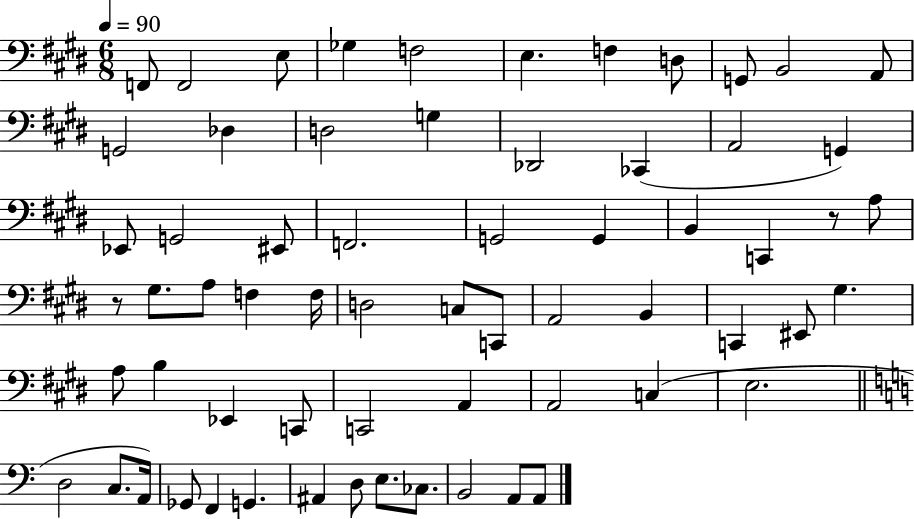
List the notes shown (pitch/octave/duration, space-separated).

F2/e F2/h E3/e Gb3/q F3/h E3/q. F3/q D3/e G2/e B2/h A2/e G2/h Db3/q D3/h G3/q Db2/h Cb2/q A2/h G2/q Eb2/e G2/h E#2/e F2/h. G2/h G2/q B2/q C2/q R/e A3/e R/e G#3/e. A3/e F3/q F3/s D3/h C3/e C2/e A2/h B2/q C2/q E#2/e G#3/q. A3/e B3/q Eb2/q C2/e C2/h A2/q A2/h C3/q E3/h. D3/h C3/e. A2/s Gb2/e F2/q G2/q. A#2/q D3/e E3/e. Cb3/e. B2/h A2/e A2/e